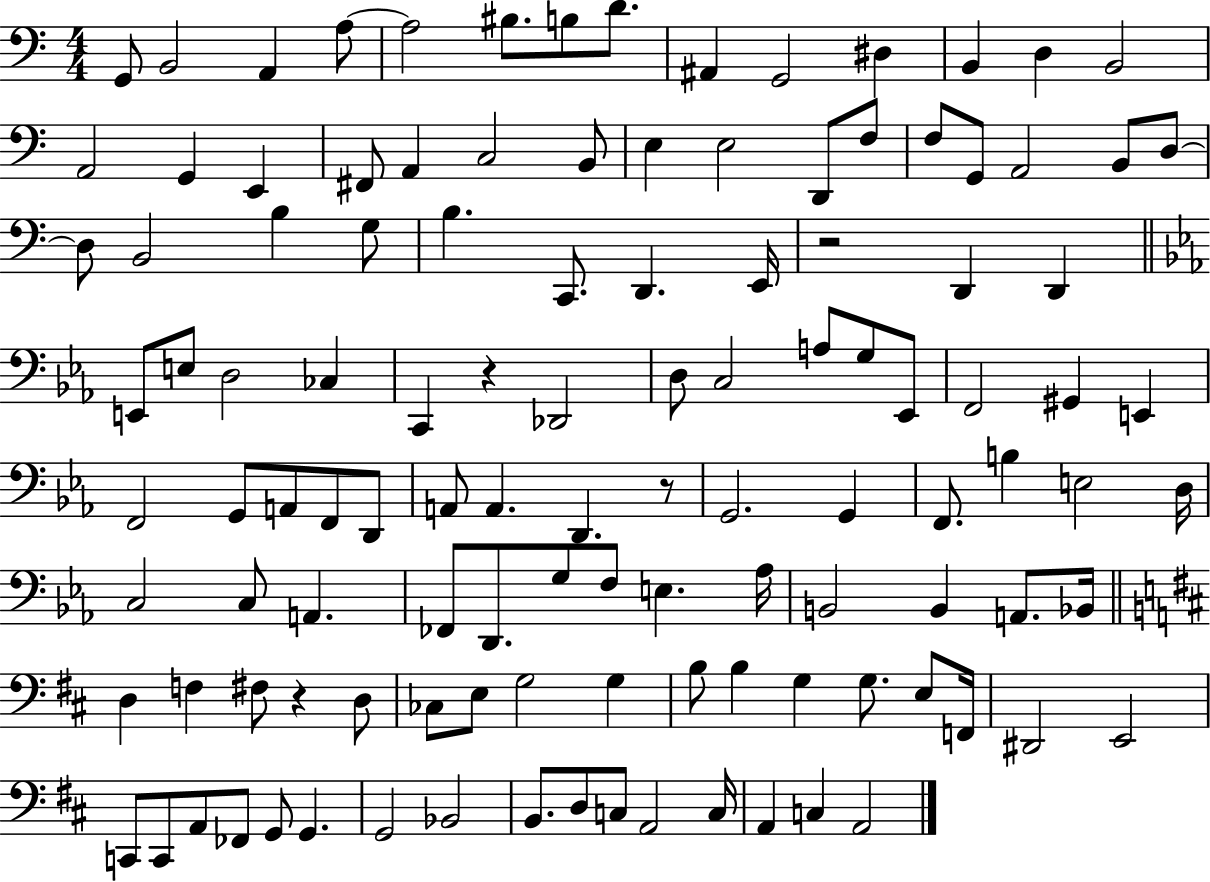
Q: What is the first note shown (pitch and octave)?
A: G2